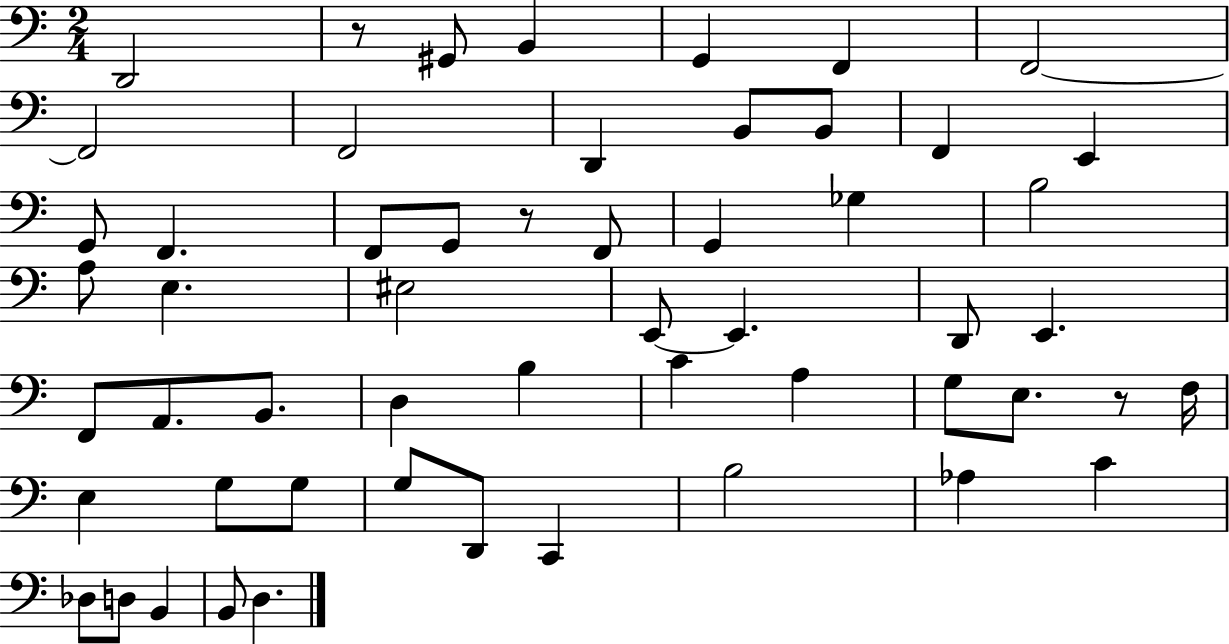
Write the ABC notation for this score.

X:1
T:
M:2/4
L:1/8
K:C clef=bass
D,,4 | z ^G,, B,,2 | G,,2 F,,2 | F,,4- |
F,,4 | F,,4 | D,,2 B,, B,, | F,,2 E,,2 |
G,, F,,3 | F,, G,, z F,, | G,,2 _G,2 | B,4 |
A, E,3 | ^E,4 | E,,- E,,3 | D,, E,,3 |
F,, A,,3/2 B,,3/2 | D,2 B,2 | C2 A,2 | G, E,3/2 z F,/2 |
E,2 G, G, | G, D,, C,,2 | B,4 | _A,2 C2 |
_D, =D, B,,2 | B,, D,3 |]